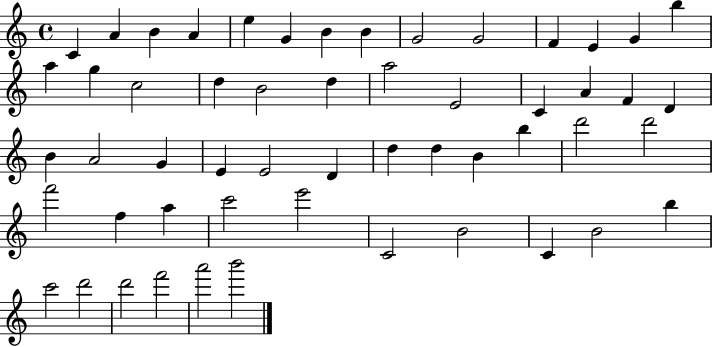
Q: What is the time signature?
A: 4/4